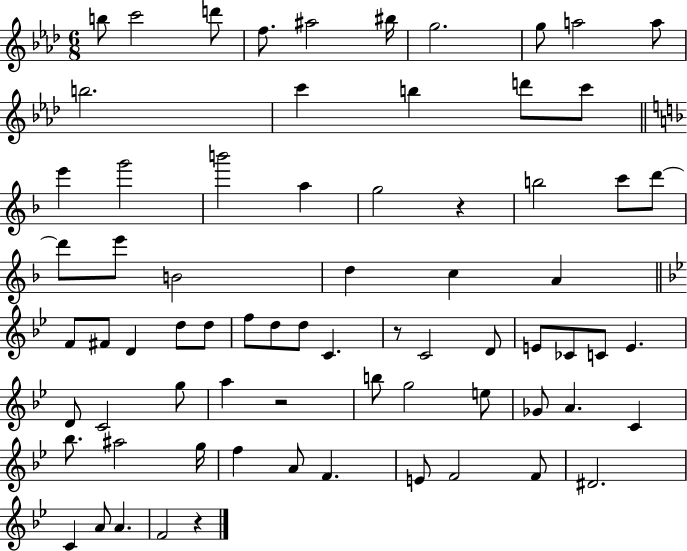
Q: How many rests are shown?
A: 4